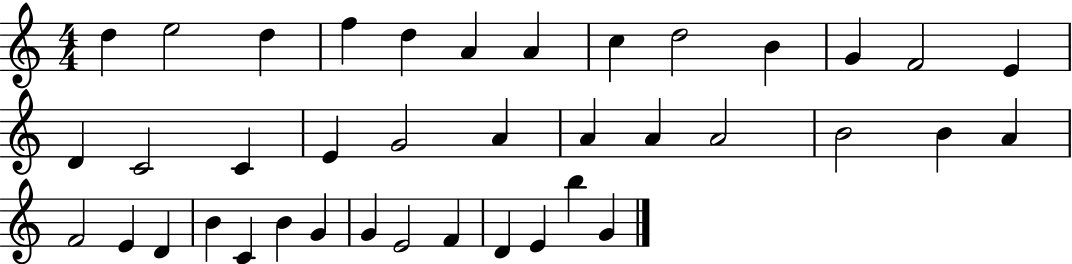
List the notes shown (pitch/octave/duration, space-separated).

D5/q E5/h D5/q F5/q D5/q A4/q A4/q C5/q D5/h B4/q G4/q F4/h E4/q D4/q C4/h C4/q E4/q G4/h A4/q A4/q A4/q A4/h B4/h B4/q A4/q F4/h E4/q D4/q B4/q C4/q B4/q G4/q G4/q E4/h F4/q D4/q E4/q B5/q G4/q